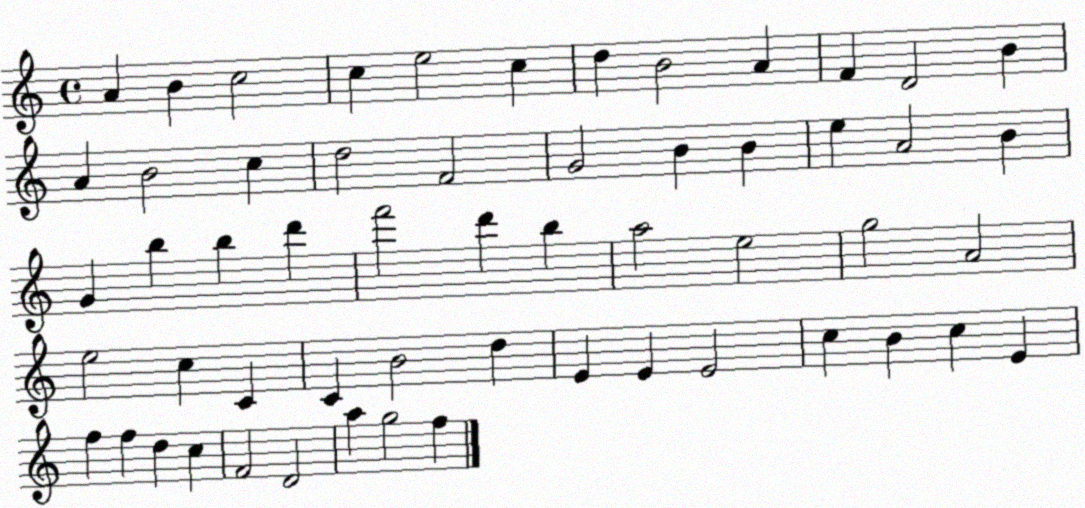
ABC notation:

X:1
T:
M:C
L:1/8
K:C
A2 B2 c4 | c2 e4 c2 | d2 B4 A2 | F2 D4 B2 |
A2 B4 c2 | d4 F4 | G4 B2 B2 | e2 A4 B2 |
G2 b2 b2 d'2 | f'4 d'2 b2 | a4 e4 | g4 A4 |
e4 c2 C2 | C2 B4 d2 | E2 E2 E4 | c2 B2 c2 E2 |
f2 f2 d2 c2 | F4 D4 | a2 g4 f2 |]